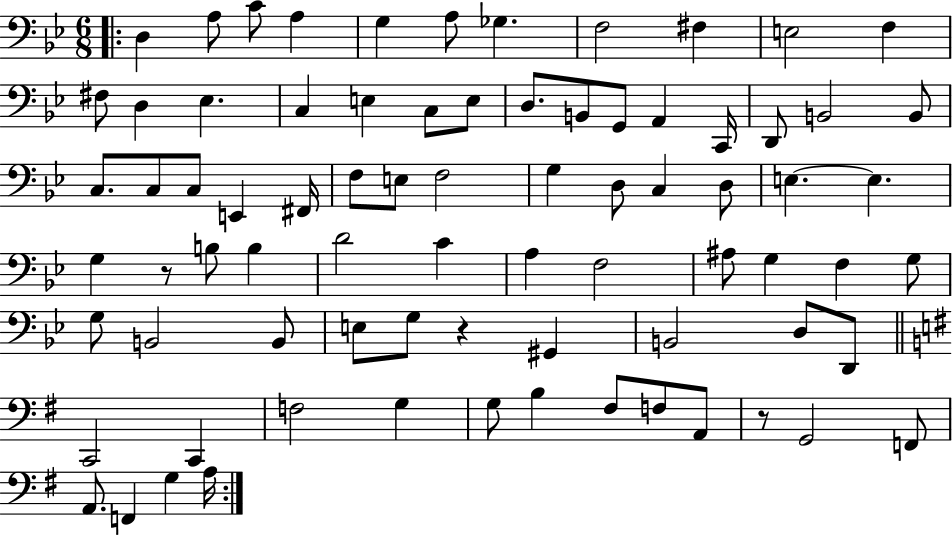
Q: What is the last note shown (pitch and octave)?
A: A3